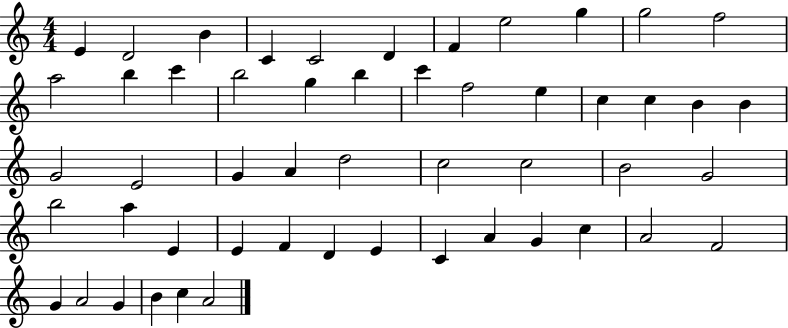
E4/q D4/h B4/q C4/q C4/h D4/q F4/q E5/h G5/q G5/h F5/h A5/h B5/q C6/q B5/h G5/q B5/q C6/q F5/h E5/q C5/q C5/q B4/q B4/q G4/h E4/h G4/q A4/q D5/h C5/h C5/h B4/h G4/h B5/h A5/q E4/q E4/q F4/q D4/q E4/q C4/q A4/q G4/q C5/q A4/h F4/h G4/q A4/h G4/q B4/q C5/q A4/h